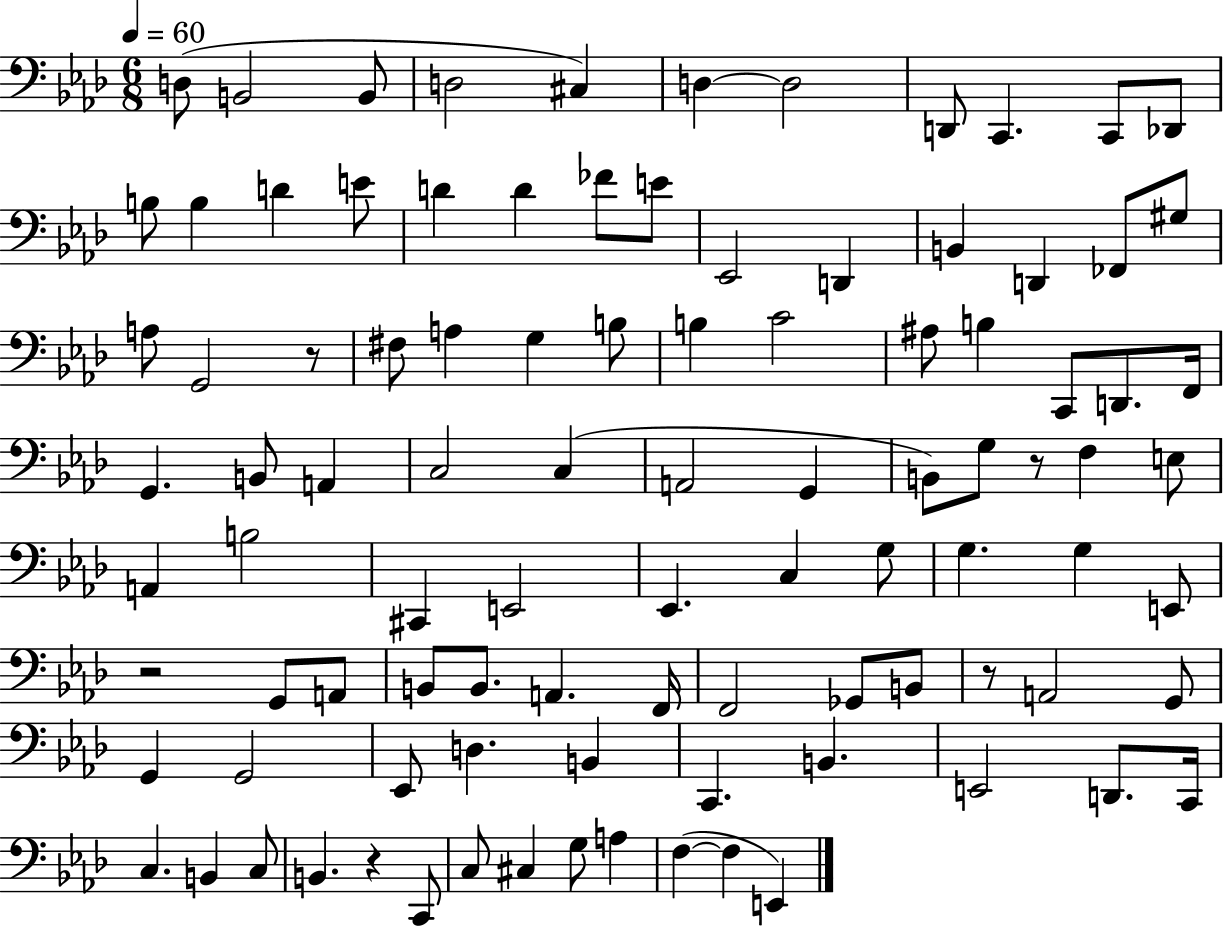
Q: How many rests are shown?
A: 5